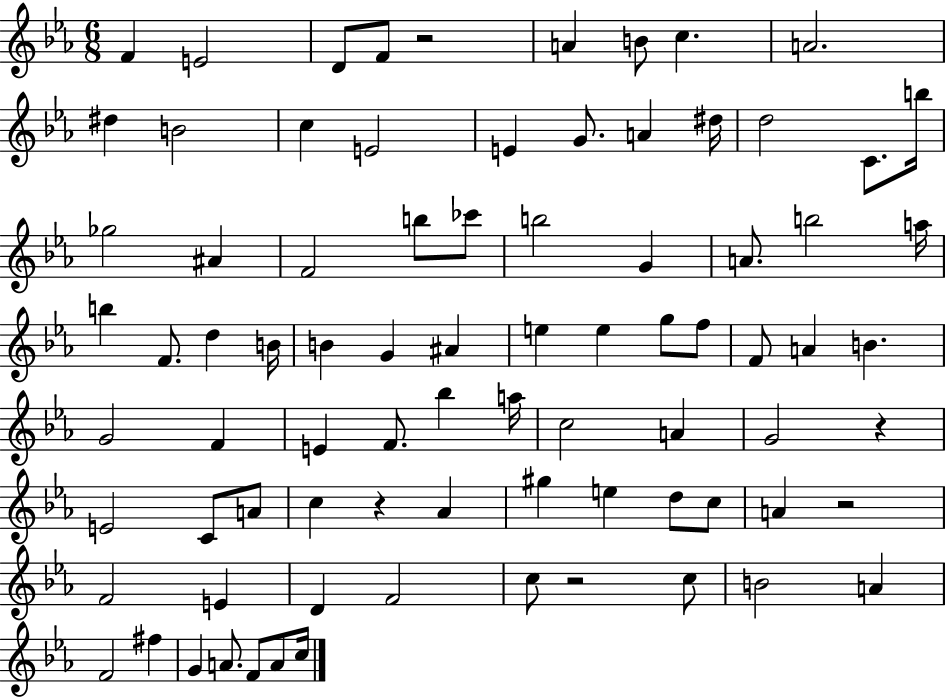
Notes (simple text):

F4/q E4/h D4/e F4/e R/h A4/q B4/e C5/q. A4/h. D#5/q B4/h C5/q E4/h E4/q G4/e. A4/q D#5/s D5/h C4/e. B5/s Gb5/h A#4/q F4/h B5/e Cb6/e B5/h G4/q A4/e. B5/h A5/s B5/q F4/e. D5/q B4/s B4/q G4/q A#4/q E5/q E5/q G5/e F5/e F4/e A4/q B4/q. G4/h F4/q E4/q F4/e. Bb5/q A5/s C5/h A4/q G4/h R/q E4/h C4/e A4/e C5/q R/q Ab4/q G#5/q E5/q D5/e C5/e A4/q R/h F4/h E4/q D4/q F4/h C5/e R/h C5/e B4/h A4/q F4/h F#5/q G4/q A4/e. F4/e A4/e C5/s